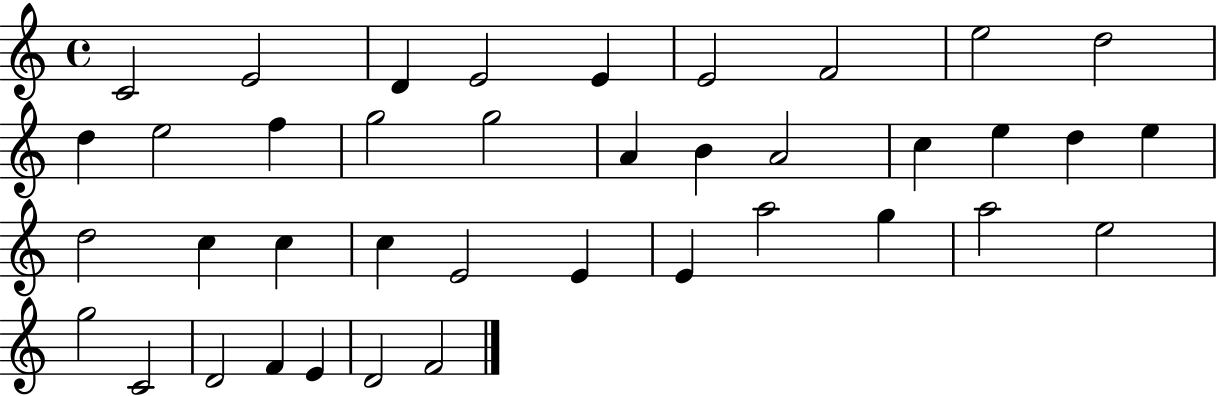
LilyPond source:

{
  \clef treble
  \time 4/4
  \defaultTimeSignature
  \key c \major
  c'2 e'2 | d'4 e'2 e'4 | e'2 f'2 | e''2 d''2 | \break d''4 e''2 f''4 | g''2 g''2 | a'4 b'4 a'2 | c''4 e''4 d''4 e''4 | \break d''2 c''4 c''4 | c''4 e'2 e'4 | e'4 a''2 g''4 | a''2 e''2 | \break g''2 c'2 | d'2 f'4 e'4 | d'2 f'2 | \bar "|."
}